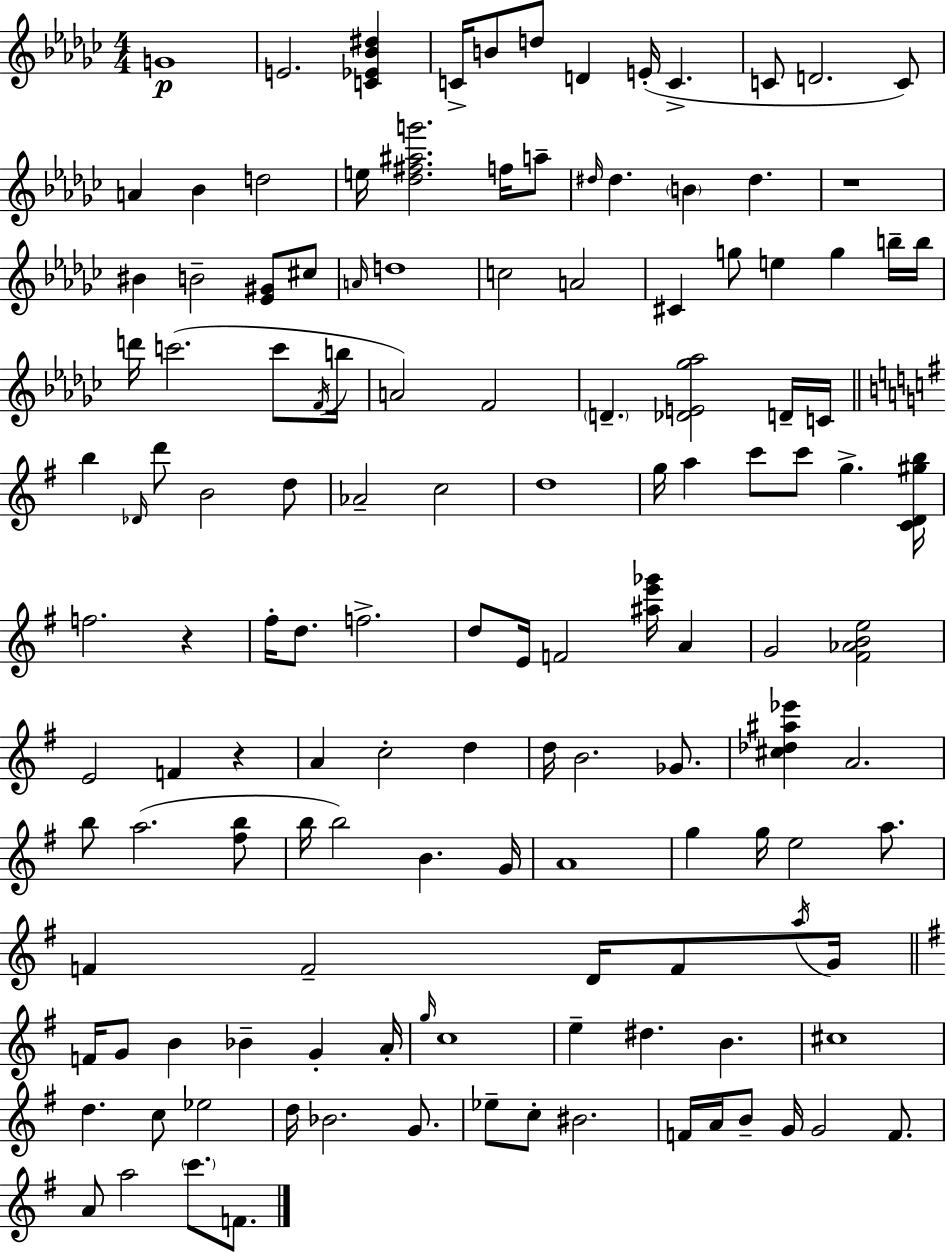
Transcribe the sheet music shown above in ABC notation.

X:1
T:
M:4/4
L:1/8
K:Ebm
!p!=G8 | =E6 [=C_EB^d]2 | !accent!=C/2 =B =d =D2 (.=E/2 !accent!=C3 | =C =D6 =C) |
=A2 B2 =d4 | =e/2 [d^f^a=g']6 =f/2 !tenuto!=a | {^d/2} ^d3 =B2 ^d3 | z8 |
^B2 !tenuto!=B4 [E^G] ^c | {=A/2} =d8 | =c4 =A4 | ^C2 =g =e2 =g2 !tenuto!=b/2 =b/2 |
=d'/2 (=c'6 =c' {/F/2} =b/2 | =A4) F4 | !tenuto!=D3 [_D=Ega]4 !tenuto!=D/2 =C/2 ||
K:Em
b2 {_D/2} =d' B4 =d | !tenuto!_A4 c4 | d8 | g/2 a2 c' c' !accent!g3 [CD^gb]/2 |
=f6 z2 | .f/2 d3/2 !accent!=f6 | d E/2 =F4 [^ae'_g']/2 =A2 | G4 [F_ABe]4 |
E4 =F2 z2 | A2 .c4 d2 | d/2 B6 _G3/2 | [^c_d^a_e']2 =A6 |
b (a6 [fb] | b/2 b4) B3 G/2 | A8 | g2 g/2 e4 a3/2 |
=F2 !tenuto!=F4 D/2 =F {/a/2} G/2 ||
K:G
=F/2 G B2 !tenuto!_B2 .G2 .A/2 | {g/2} c8 | !tenuto!e2 ^d3 B3 | ^c8 |
d3 c _e4 | d/2 _B6 G3/2 | !tenuto!_e .c ^B6 | =F/2 A/2 !tenuto!B G/2 G4 =F3/2 |
A a4 c'3/2 =F3/2 |]